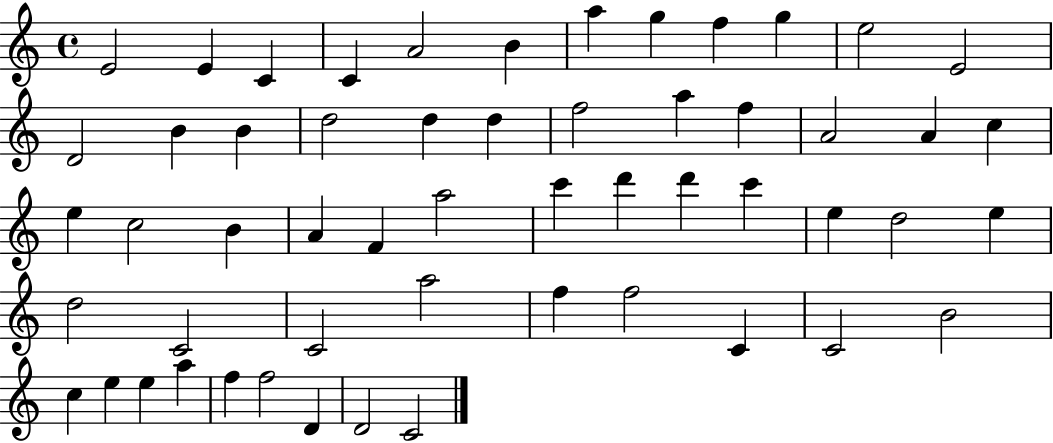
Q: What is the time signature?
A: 4/4